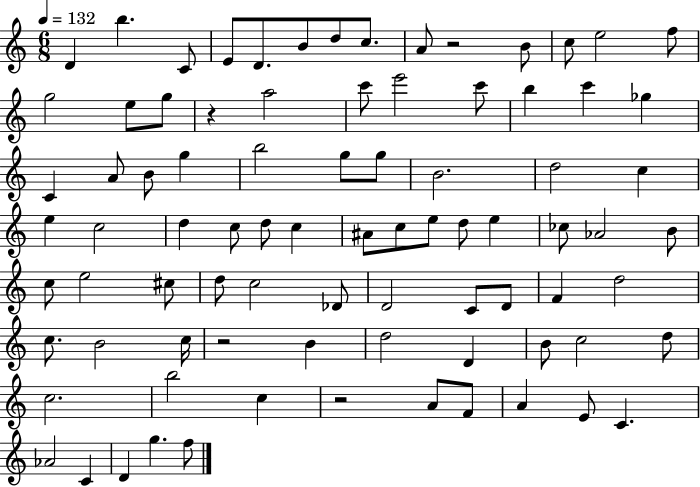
{
  \clef treble
  \numericTimeSignature
  \time 6/8
  \key c \major
  \tempo 4 = 132
  d'4 b''4. c'8 | e'8 d'8. b'8 d''8 c''8. | a'8 r2 b'8 | c''8 e''2 f''8 | \break g''2 e''8 g''8 | r4 a''2 | c'''8 e'''2 c'''8 | b''4 c'''4 ges''4 | \break c'4 a'8 b'8 g''4 | b''2 g''8 g''8 | b'2. | d''2 c''4 | \break e''4 c''2 | d''4 c''8 d''8 c''4 | ais'8 c''8 e''8 d''8 e''4 | ces''8 aes'2 b'8 | \break c''8 e''2 cis''8 | d''8 c''2 des'8 | d'2 c'8 d'8 | f'4 d''2 | \break c''8. b'2 c''16 | r2 b'4 | d''2 d'4 | b'8 c''2 d''8 | \break c''2. | b''2 c''4 | r2 a'8 f'8 | a'4 e'8 c'4. | \break aes'2 c'4 | d'4 g''4. f''8 | \bar "|."
}